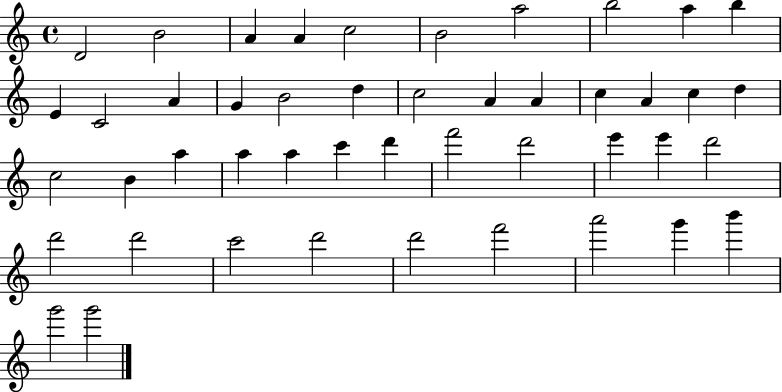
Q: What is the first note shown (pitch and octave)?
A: D4